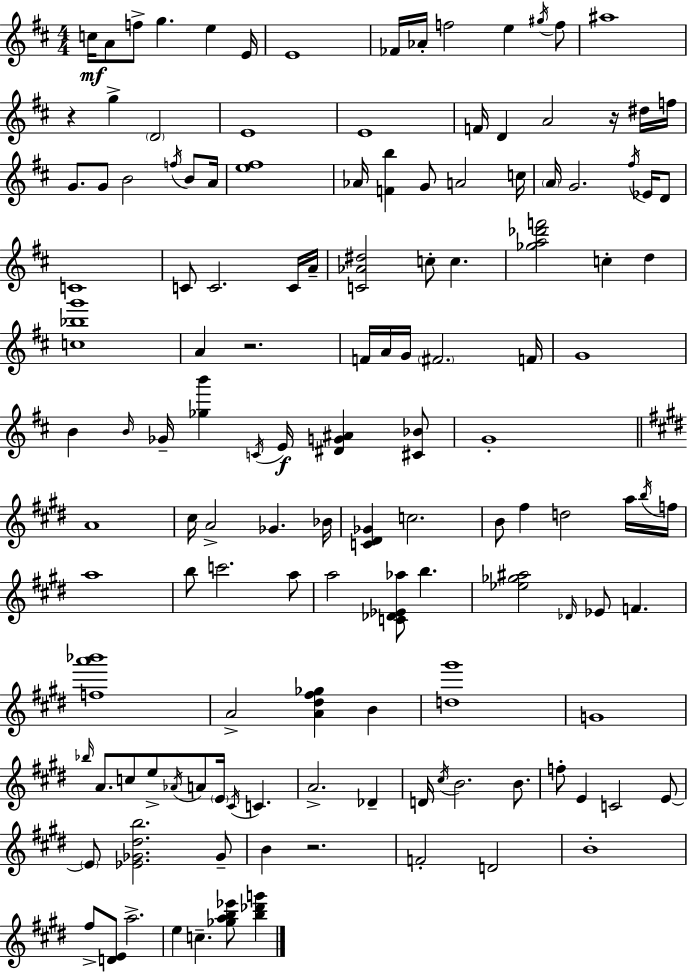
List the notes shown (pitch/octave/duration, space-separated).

C5/s A4/e F5/e G5/q. E5/q E4/s E4/w Fb4/s Ab4/s F5/h E5/q {G#5/s} F5/e A#5/w R/q G5/q D4/h E4/w E4/w F4/s D4/q A4/h R/s D#5/s F5/s G4/e. G4/e B4/h {F5/s} B4/e A4/s [E5,F#5]/w Ab4/s [F4,B5]/q G4/e A4/h C5/s A4/s G4/h. {F#5/s} Eb4/s D4/e C4/w C4/e C4/h. C4/s A4/s [C4,Ab4,D#5]/h C5/e C5/q. [Gb5,A5,Db6,F6]/h C5/q D5/q [C5,Bb5,G6]/w A4/q R/h. F4/s A4/s G4/s F#4/h. F4/s G4/w B4/q {B4/s} Gb4/s [Gb5,B6]/q {C4/s} E4/s [D#4,G4,A#4]/q [C#4,Bb4]/e G4/w A4/w C#5/s A4/h Gb4/q. Bb4/s [C4,D#4,Gb4]/q C5/h. B4/e F#5/q D5/h A5/s {B5/s} F5/s A5/w B5/e C6/h. A5/e A5/h [C4,Db4,Eb4,Ab5]/e B5/q. [Eb5,Gb5,A#5]/h {Db4/s} Eb4/e F4/q. [F5,A6,Bb6]/w A4/h [A4,D#5,F#5,Gb5]/q B4/q [D5,G#6]/w G4/w {Bb5/s} A4/e. C5/e E5/e {Ab4/s} A4/e E4/s {C#4/s} C4/q. A4/h. Db4/q D4/s {C#5/s} B4/h. B4/e. F5/e E4/q C4/h E4/e E4/e [Eb4,Gb4,D#5,B5]/h. Gb4/e B4/q R/h. F4/h D4/h B4/w F#5/e [D4,E4]/e A5/h. E5/q C5/q. [Gb5,A5,B5,Eb6]/e [B5,Db6,G6]/q